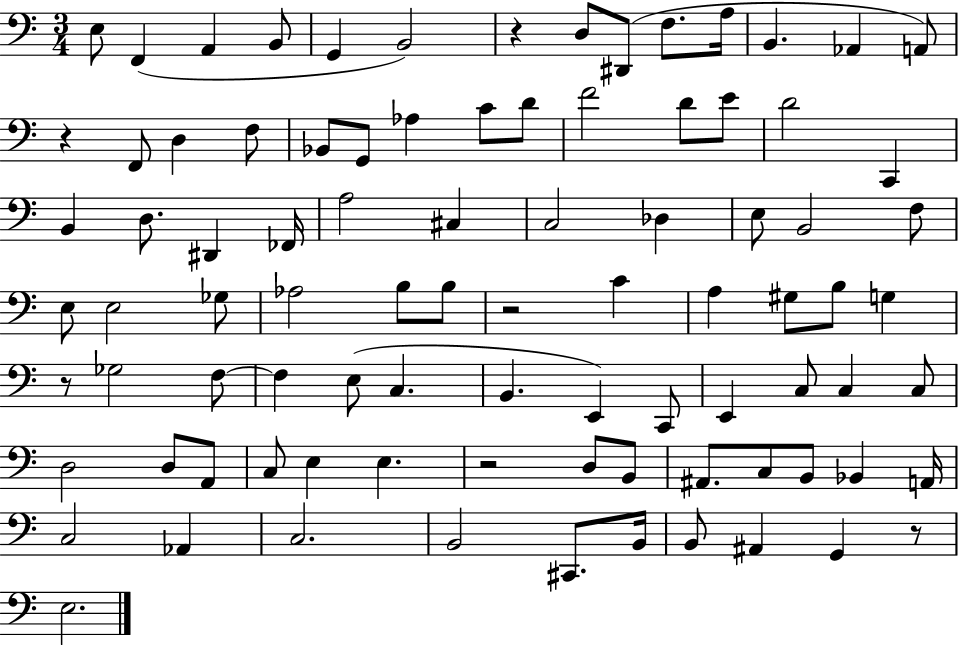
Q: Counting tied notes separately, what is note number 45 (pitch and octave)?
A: A3